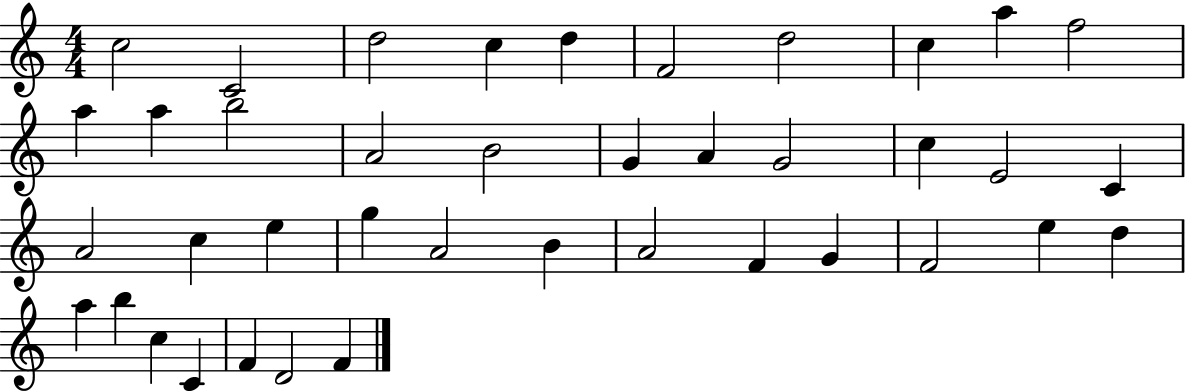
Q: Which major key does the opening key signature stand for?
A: C major